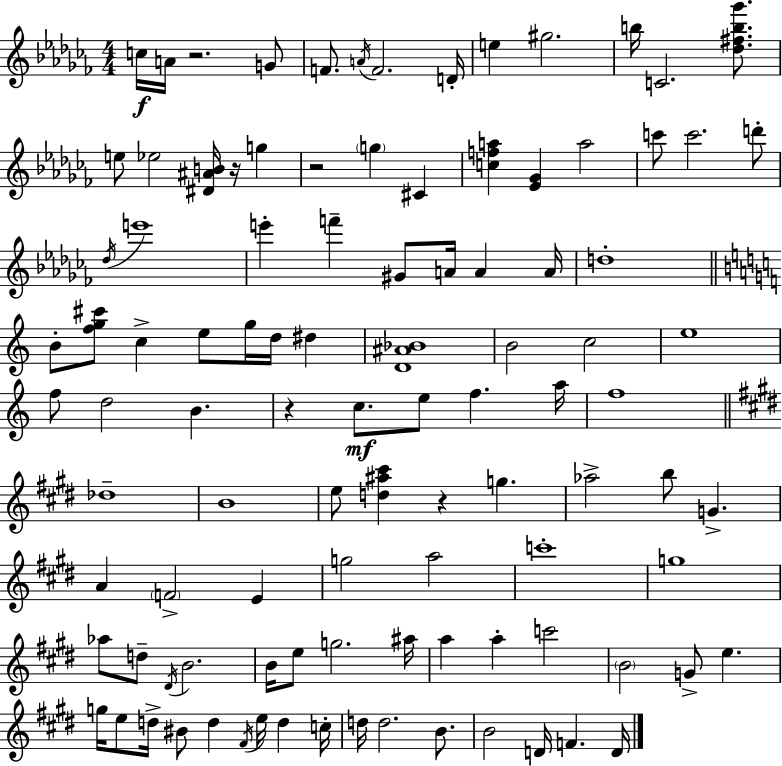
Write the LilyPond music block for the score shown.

{
  \clef treble
  \numericTimeSignature
  \time 4/4
  \key aes \minor
  c''16\f a'16 r2. g'8 | f'8. \acciaccatura { a'16 } f'2. d'16-. | e''4 gis''2. | b''16 c'2. <des'' fis'' b'' ges'''>8. | \break e''8 ees''2 <dis' ais' b'>16 r16 g''4 | r2 \parenthesize g''4 cis'4 | <c'' f'' a''>4 <ees' ges'>4 a''2 | c'''8 c'''2. d'''8-. | \break \acciaccatura { des''16 } e'''1 | e'''4-. f'''4-- gis'8 a'16 a'4 a'16 | d''1-. | \bar "||" \break \key a \minor b'8-. <f'' g'' cis'''>8 c''4-> e''8 g''16 d''16 dis''4 | <d' ais' bes'>1 | b'2 c''2 | e''1 | \break f''8 d''2 b'4. | r4 c''8.\mf e''8 f''4. a''16 | f''1 | \bar "||" \break \key e \major des''1-- | b'1 | e''8 <d'' ais'' cis'''>4 r4 g''4. | aes''2-> b''8 g'4.-> | \break a'4 \parenthesize f'2-> e'4 | g''2 a''2 | c'''1-. | g''1 | \break aes''8 d''8-- \acciaccatura { dis'16 } b'2. | b'16 e''8 g''2. ais''16 | a''4 a''4-. c'''2 | \parenthesize b'2 g'8-> e''4. | \break g''16 e''8 d''16-> bis'8 d''4 \acciaccatura { fis'16 } e''16 d''4 c''16-. | d''16 d''2. b'8. | b'2 d'16 f'4. d'16 | \bar "|."
}